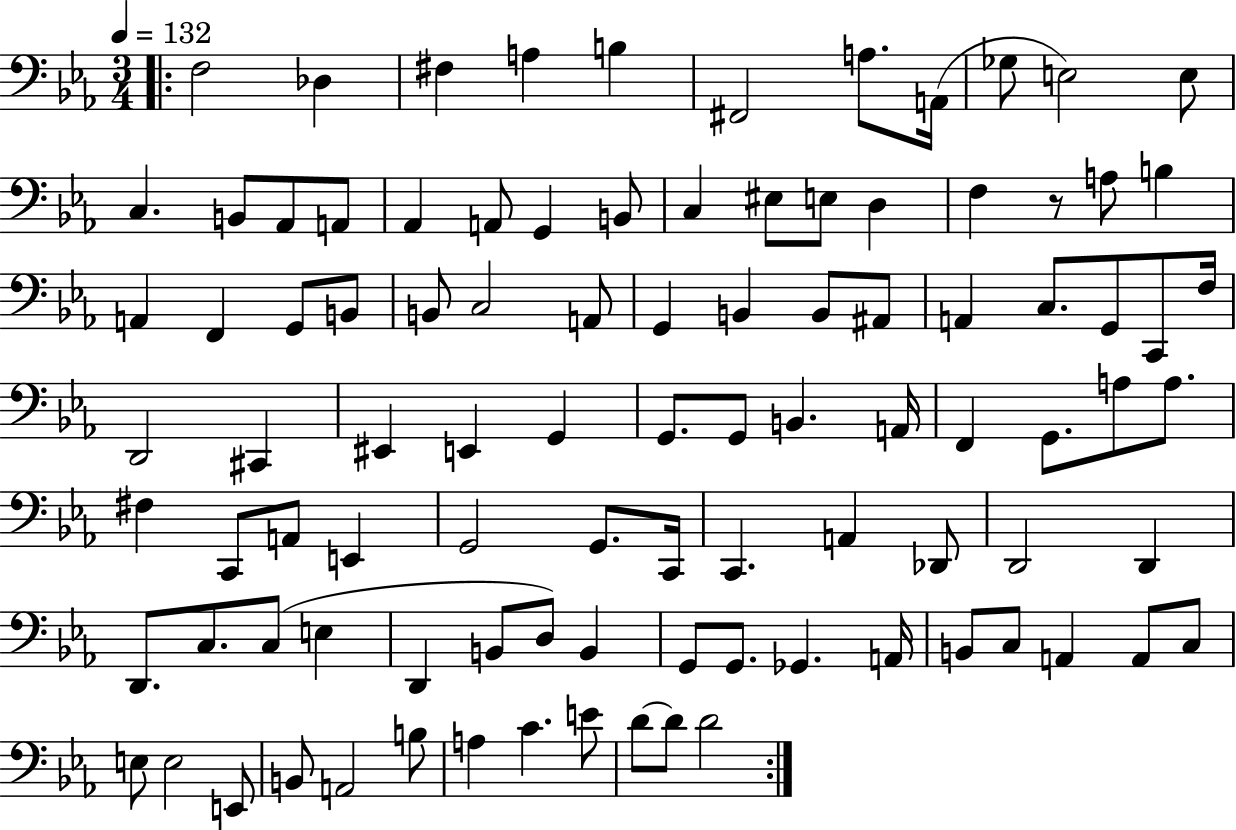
{
  \clef bass
  \numericTimeSignature
  \time 3/4
  \key ees \major
  \tempo 4 = 132
  \repeat volta 2 { \bar ".|:" f2 des4 | fis4 a4 b4 | fis,2 a8. a,16( | ges8 e2) e8 | \break c4. b,8 aes,8 a,8 | aes,4 a,8 g,4 b,8 | c4 eis8 e8 d4 | f4 r8 a8 b4 | \break a,4 f,4 g,8 b,8 | b,8 c2 a,8 | g,4 b,4 b,8 ais,8 | a,4 c8. g,8 c,8 f16 | \break d,2 cis,4 | eis,4 e,4 g,4 | g,8. g,8 b,4. a,16 | f,4 g,8. a8 a8. | \break fis4 c,8 a,8 e,4 | g,2 g,8. c,16 | c,4. a,4 des,8 | d,2 d,4 | \break d,8. c8. c8( e4 | d,4 b,8 d8) b,4 | g,8 g,8. ges,4. a,16 | b,8 c8 a,4 a,8 c8 | \break e8 e2 e,8 | b,8 a,2 b8 | a4 c'4. e'8 | d'8~ d'8 d'2 | \break }
}